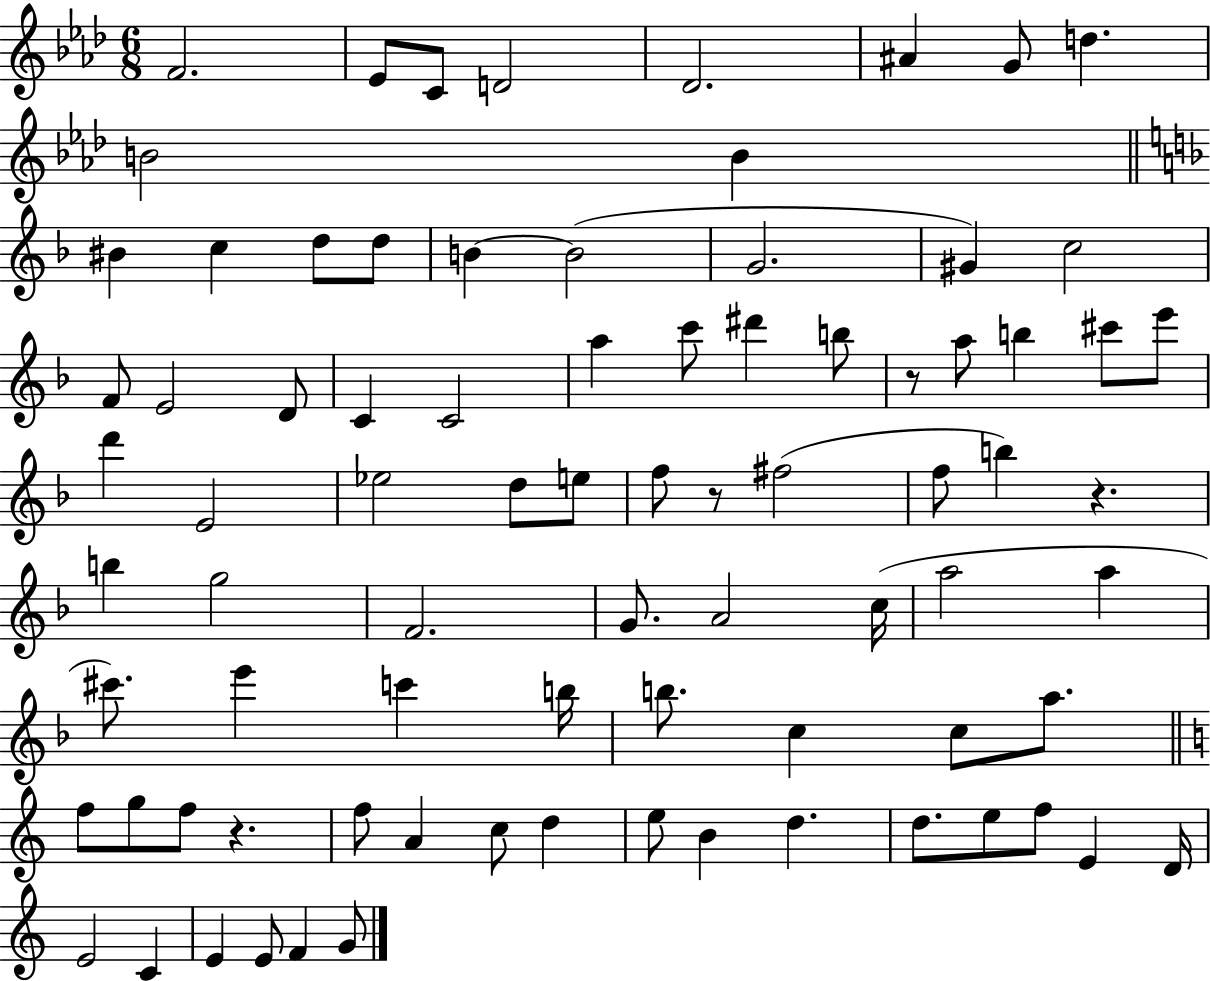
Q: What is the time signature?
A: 6/8